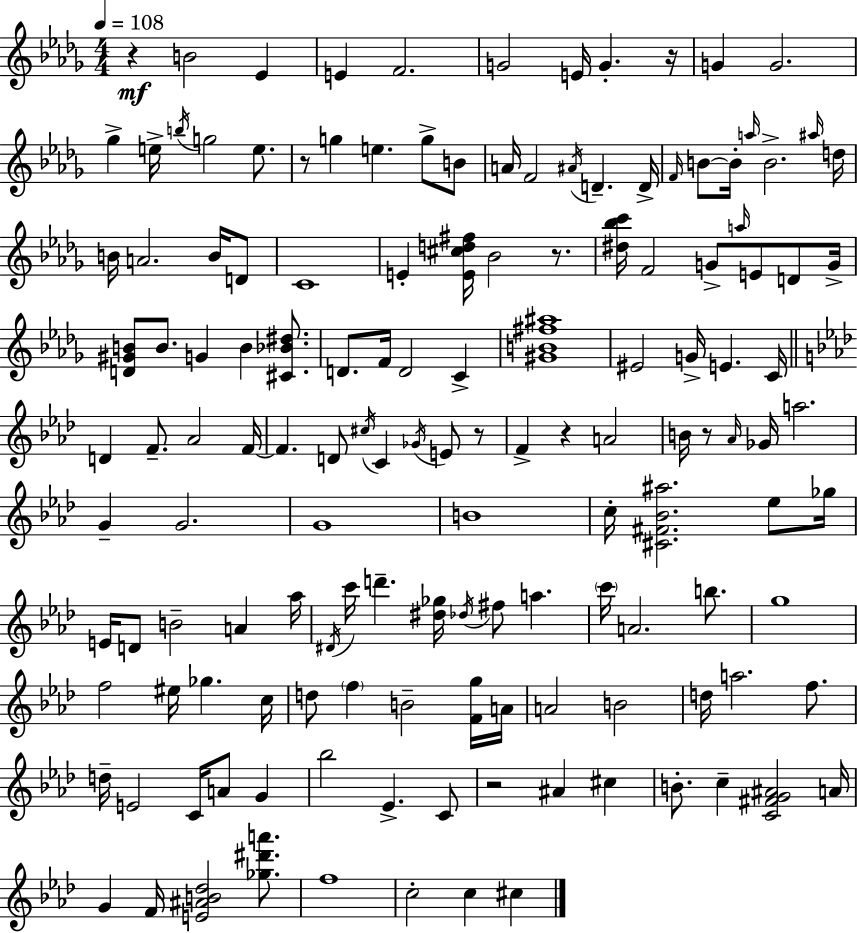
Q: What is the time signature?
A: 4/4